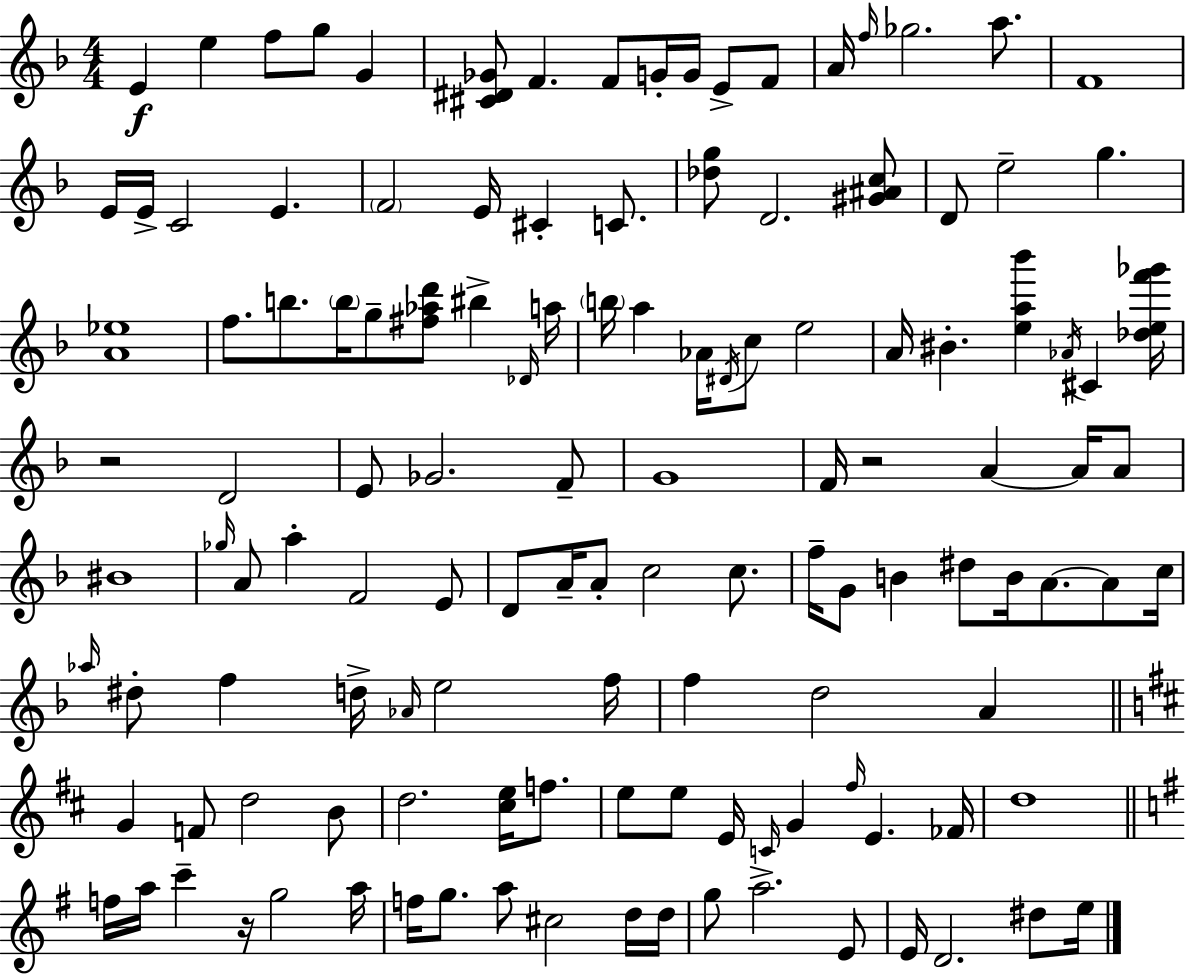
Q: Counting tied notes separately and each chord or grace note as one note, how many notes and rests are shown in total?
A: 127